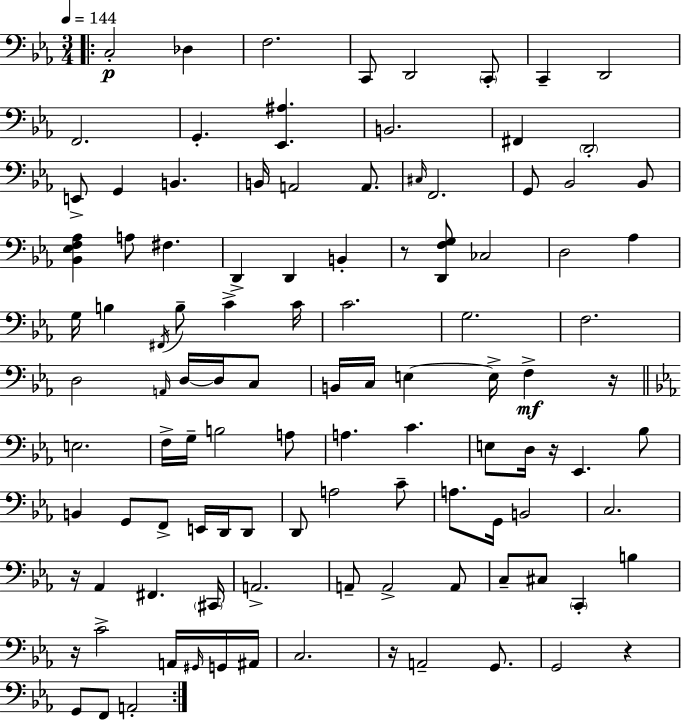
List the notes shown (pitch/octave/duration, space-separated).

C3/h Db3/q F3/h. C2/e D2/h C2/e C2/q D2/h F2/h. G2/q. [Eb2,A#3]/q. B2/h. F#2/q D2/h E2/e G2/q B2/q. B2/s A2/h A2/e. {C#3/s} F2/h. G2/e Bb2/h Bb2/e [Bb2,Eb3,F3,Ab3]/q A3/e F#3/q. D2/q D2/q B2/q R/e [D2,F3,G3]/e Cb3/h D3/h Ab3/q G3/s B3/q {F#2/s} B3/e C4/q C4/s C4/h. G3/h. F3/h. D3/h {A2/s} D3/s D3/s C3/e B2/s C3/s E3/q E3/s F3/q R/s E3/h. F3/s G3/s B3/h A3/e A3/q. C4/q. E3/e D3/s R/s Eb2/q. Bb3/e B2/q G2/e F2/e E2/s D2/s D2/e D2/e A3/h C4/e A3/e. G2/s B2/h C3/h. R/s Ab2/q F#2/q. C#2/s A2/h. A2/e A2/h A2/e C3/e C#3/e C2/q B3/q R/s C4/h A2/s {G#2/s} G2/s A#2/s C3/h. R/s A2/h G2/e. G2/h R/q G2/e F2/e A2/h